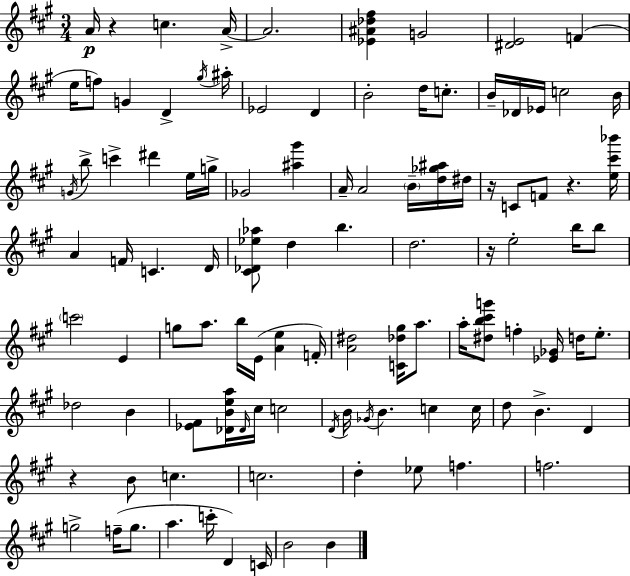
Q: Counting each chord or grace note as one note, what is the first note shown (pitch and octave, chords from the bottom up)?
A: A4